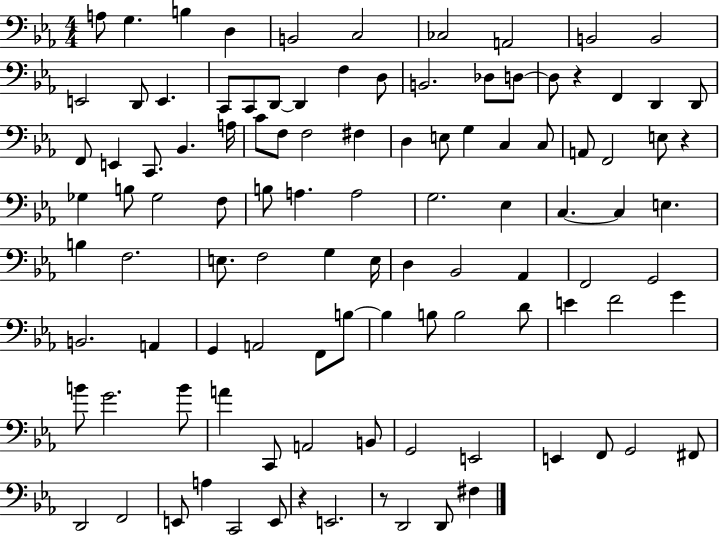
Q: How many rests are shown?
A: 4